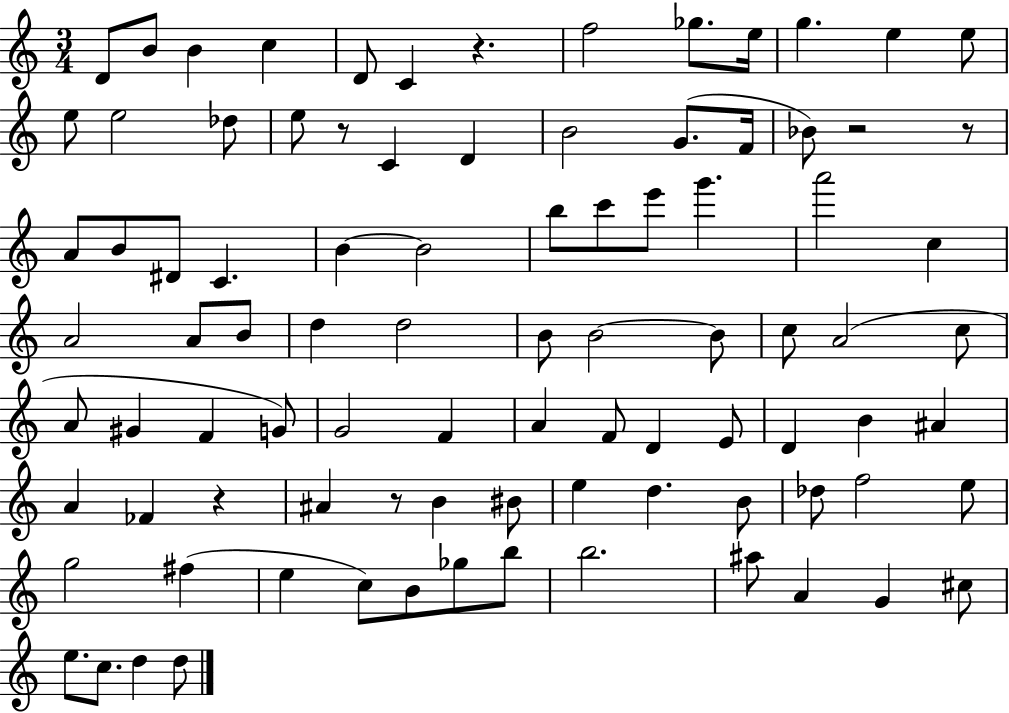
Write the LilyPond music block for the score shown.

{
  \clef treble
  \numericTimeSignature
  \time 3/4
  \key c \major
  d'8 b'8 b'4 c''4 | d'8 c'4 r4. | f''2 ges''8. e''16 | g''4. e''4 e''8 | \break e''8 e''2 des''8 | e''8 r8 c'4 d'4 | b'2 g'8.( f'16 | bes'8) r2 r8 | \break a'8 b'8 dis'8 c'4. | b'4~ b'2 | b''8 c'''8 e'''8 g'''4. | a'''2 c''4 | \break a'2 a'8 b'8 | d''4 d''2 | b'8 b'2~ b'8 | c''8 a'2( c''8 | \break a'8 gis'4 f'4 g'8) | g'2 f'4 | a'4 f'8 d'4 e'8 | d'4 b'4 ais'4 | \break a'4 fes'4 r4 | ais'4 r8 b'4 bis'8 | e''4 d''4. b'8 | des''8 f''2 e''8 | \break g''2 fis''4( | e''4 c''8) b'8 ges''8 b''8 | b''2. | ais''8 a'4 g'4 cis''8 | \break e''8. c''8. d''4 d''8 | \bar "|."
}